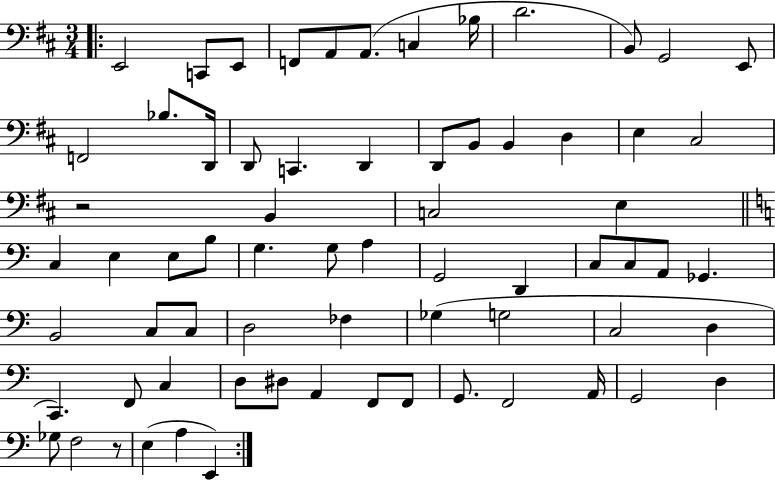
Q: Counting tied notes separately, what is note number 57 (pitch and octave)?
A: F2